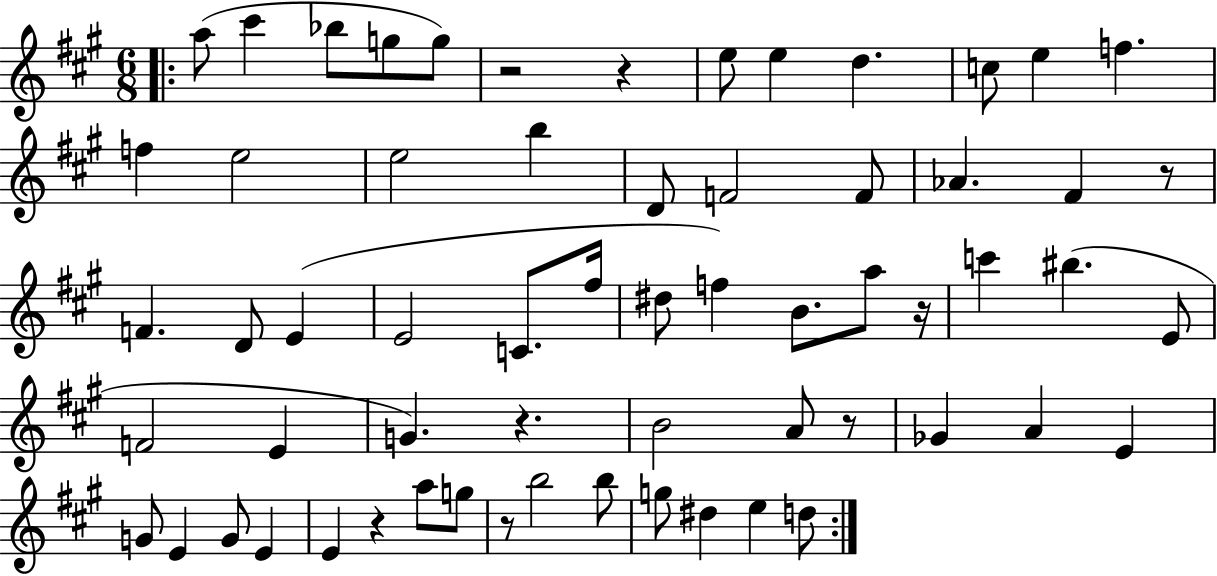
X:1
T:
M:6/8
L:1/8
K:A
|: (a c'2 _b =g =g) | z4 z2 | e e2 d3 | =c e2 =f3 |
=f2 e4 | e4 b2 | D =F4 =F | _A3 F2 z |
=F3 D (E2 | E4 =C3/2 f/2 | ^d =f2) B3/2 a z/2 | =c'2 (^b3 E |
=F4 E2 | =G3) z3 | B4 A z | _G2 A2 E2 |
=G E2 =G E2 | E2 z2 a =g | z b4 b | =g ^d2 e2 =d :|